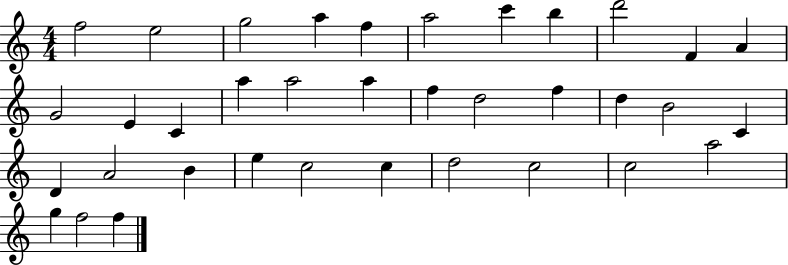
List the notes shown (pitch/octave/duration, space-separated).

F5/h E5/h G5/h A5/q F5/q A5/h C6/q B5/q D6/h F4/q A4/q G4/h E4/q C4/q A5/q A5/h A5/q F5/q D5/h F5/q D5/q B4/h C4/q D4/q A4/h B4/q E5/q C5/h C5/q D5/h C5/h C5/h A5/h G5/q F5/h F5/q